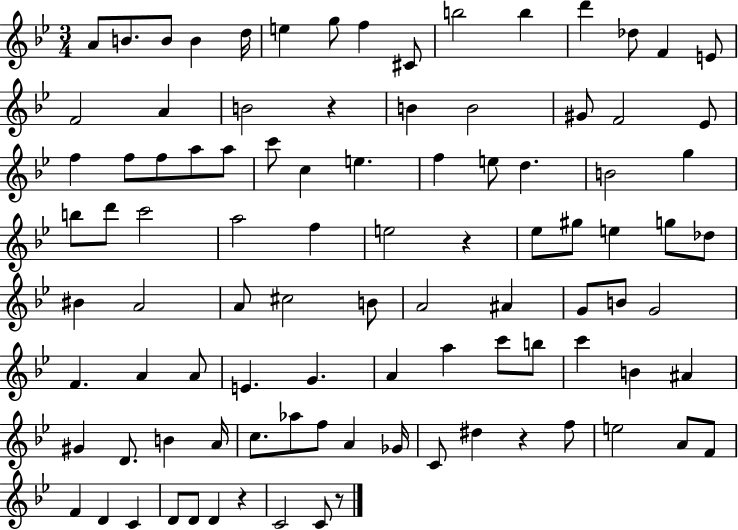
X:1
T:
M:3/4
L:1/8
K:Bb
A =B3/2 =B =B2 d/2 | =e2 g f2 ^C | =b4 =b2 | d'2 _d F2 =E |
F4 A2 | =B4 z2 | =B2 =B4 | ^G F4 E |
f2 f f a a | c' c2 =e3 | f2 =e d3 | =B4 g2 |
=b d' c'4 | a4 f2 | =e4 z2 | e ^g =e2 =g _d |
^B2 A4 | A ^c4 =B | A4 ^A2 | G =B G4 |
F3 A2 A | =E3 G3 | A2 a2 c' =b | c'2 =B2 ^A2 |
^G2 D3/2 =B2 A/2 | c3/2 _a f =A2 _G/2 | C ^d2 z2 f | =e4 A F |
F2 D2 C2 | D D D2 z2 | C4 C z |]